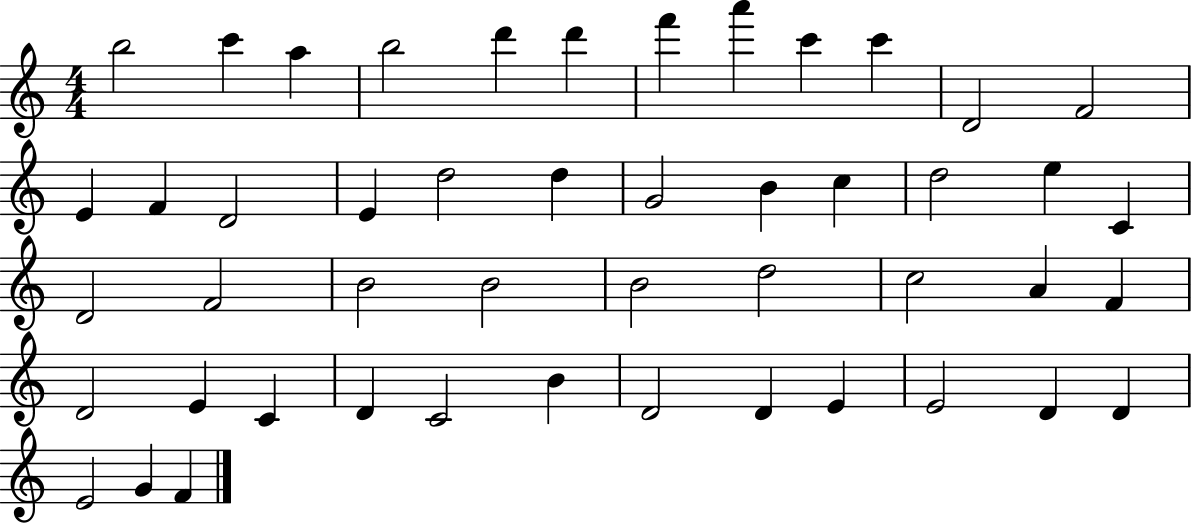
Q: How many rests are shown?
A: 0